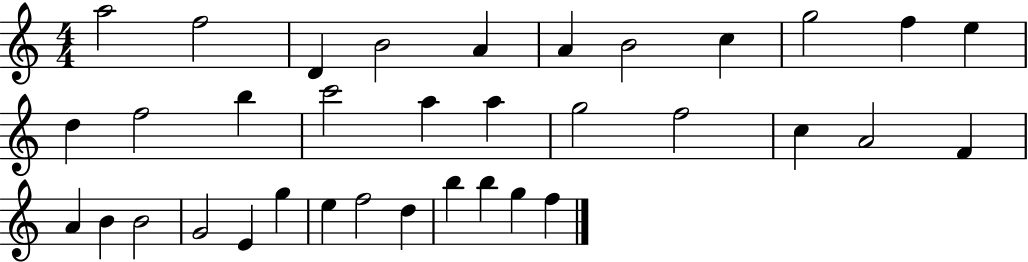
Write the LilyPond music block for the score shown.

{
  \clef treble
  \numericTimeSignature
  \time 4/4
  \key c \major
  a''2 f''2 | d'4 b'2 a'4 | a'4 b'2 c''4 | g''2 f''4 e''4 | \break d''4 f''2 b''4 | c'''2 a''4 a''4 | g''2 f''2 | c''4 a'2 f'4 | \break a'4 b'4 b'2 | g'2 e'4 g''4 | e''4 f''2 d''4 | b''4 b''4 g''4 f''4 | \break \bar "|."
}